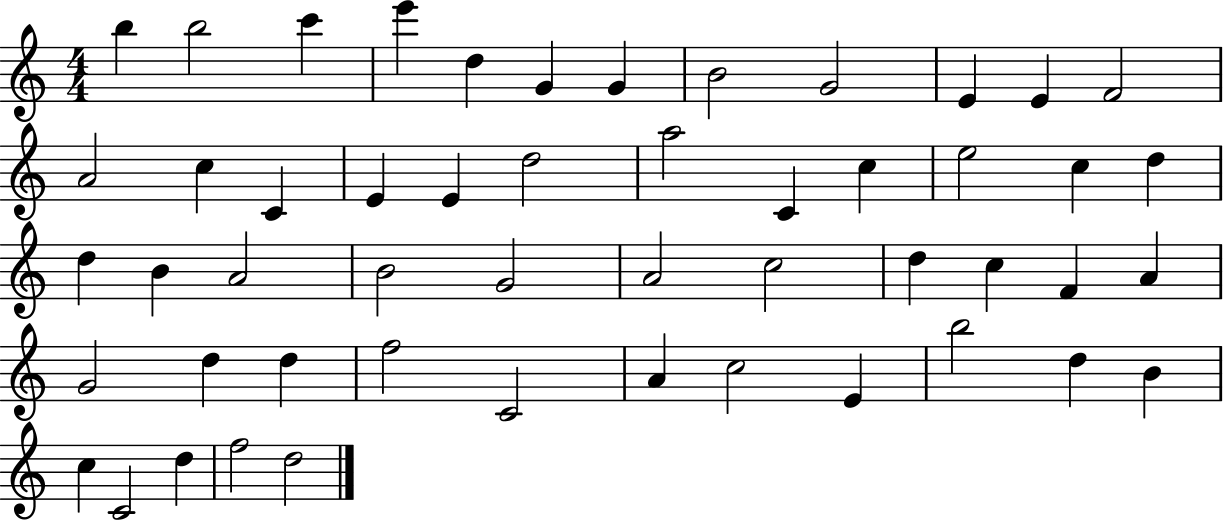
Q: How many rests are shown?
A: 0